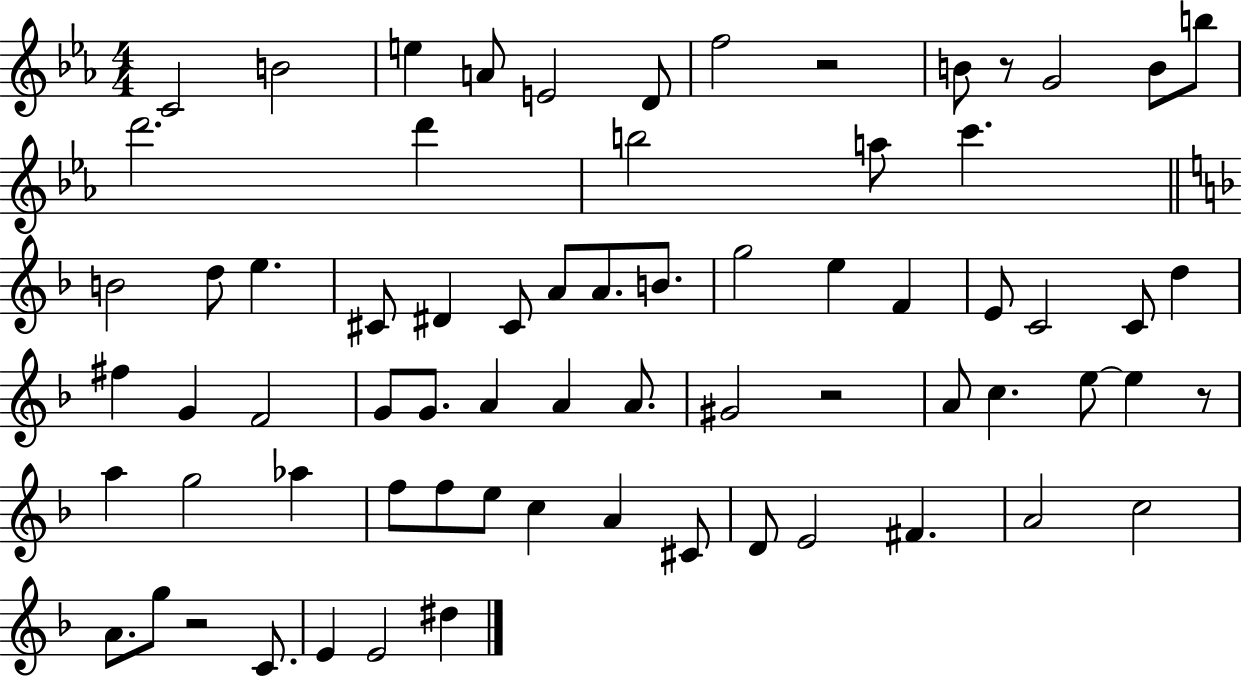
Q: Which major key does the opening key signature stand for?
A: Eb major